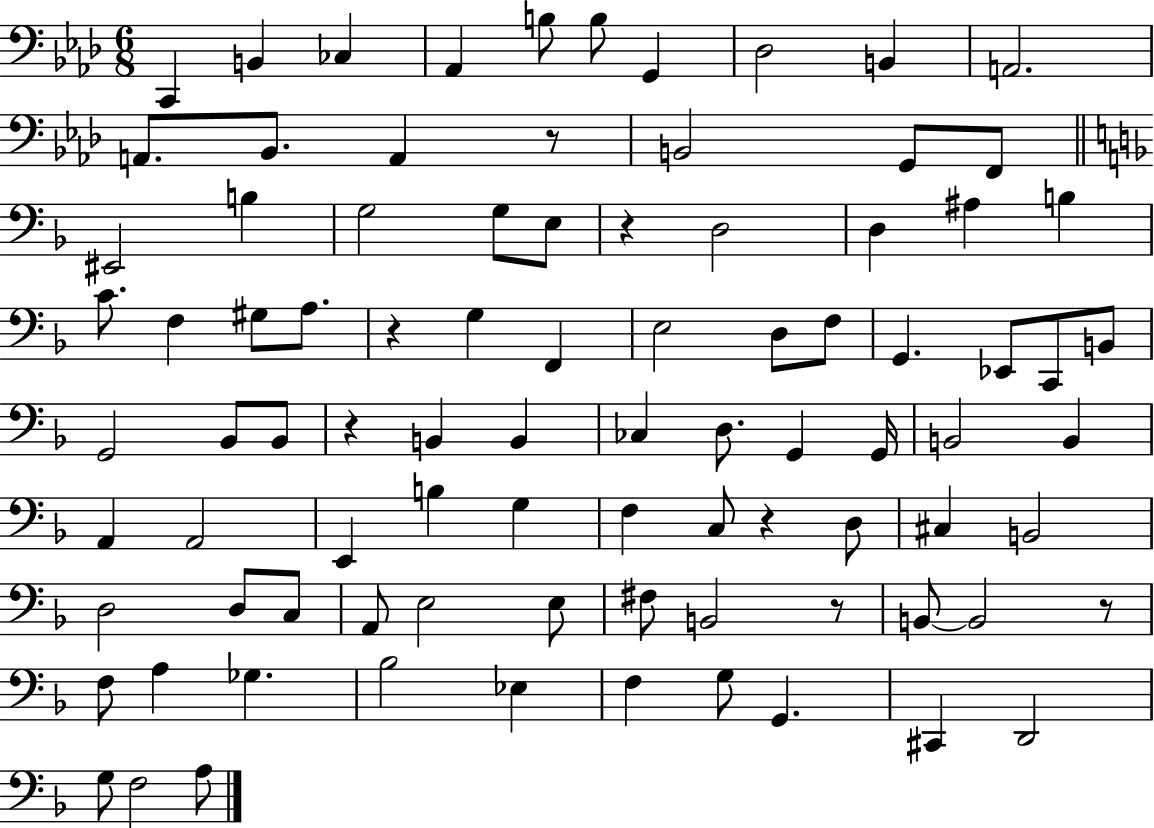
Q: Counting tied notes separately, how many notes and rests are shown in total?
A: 89